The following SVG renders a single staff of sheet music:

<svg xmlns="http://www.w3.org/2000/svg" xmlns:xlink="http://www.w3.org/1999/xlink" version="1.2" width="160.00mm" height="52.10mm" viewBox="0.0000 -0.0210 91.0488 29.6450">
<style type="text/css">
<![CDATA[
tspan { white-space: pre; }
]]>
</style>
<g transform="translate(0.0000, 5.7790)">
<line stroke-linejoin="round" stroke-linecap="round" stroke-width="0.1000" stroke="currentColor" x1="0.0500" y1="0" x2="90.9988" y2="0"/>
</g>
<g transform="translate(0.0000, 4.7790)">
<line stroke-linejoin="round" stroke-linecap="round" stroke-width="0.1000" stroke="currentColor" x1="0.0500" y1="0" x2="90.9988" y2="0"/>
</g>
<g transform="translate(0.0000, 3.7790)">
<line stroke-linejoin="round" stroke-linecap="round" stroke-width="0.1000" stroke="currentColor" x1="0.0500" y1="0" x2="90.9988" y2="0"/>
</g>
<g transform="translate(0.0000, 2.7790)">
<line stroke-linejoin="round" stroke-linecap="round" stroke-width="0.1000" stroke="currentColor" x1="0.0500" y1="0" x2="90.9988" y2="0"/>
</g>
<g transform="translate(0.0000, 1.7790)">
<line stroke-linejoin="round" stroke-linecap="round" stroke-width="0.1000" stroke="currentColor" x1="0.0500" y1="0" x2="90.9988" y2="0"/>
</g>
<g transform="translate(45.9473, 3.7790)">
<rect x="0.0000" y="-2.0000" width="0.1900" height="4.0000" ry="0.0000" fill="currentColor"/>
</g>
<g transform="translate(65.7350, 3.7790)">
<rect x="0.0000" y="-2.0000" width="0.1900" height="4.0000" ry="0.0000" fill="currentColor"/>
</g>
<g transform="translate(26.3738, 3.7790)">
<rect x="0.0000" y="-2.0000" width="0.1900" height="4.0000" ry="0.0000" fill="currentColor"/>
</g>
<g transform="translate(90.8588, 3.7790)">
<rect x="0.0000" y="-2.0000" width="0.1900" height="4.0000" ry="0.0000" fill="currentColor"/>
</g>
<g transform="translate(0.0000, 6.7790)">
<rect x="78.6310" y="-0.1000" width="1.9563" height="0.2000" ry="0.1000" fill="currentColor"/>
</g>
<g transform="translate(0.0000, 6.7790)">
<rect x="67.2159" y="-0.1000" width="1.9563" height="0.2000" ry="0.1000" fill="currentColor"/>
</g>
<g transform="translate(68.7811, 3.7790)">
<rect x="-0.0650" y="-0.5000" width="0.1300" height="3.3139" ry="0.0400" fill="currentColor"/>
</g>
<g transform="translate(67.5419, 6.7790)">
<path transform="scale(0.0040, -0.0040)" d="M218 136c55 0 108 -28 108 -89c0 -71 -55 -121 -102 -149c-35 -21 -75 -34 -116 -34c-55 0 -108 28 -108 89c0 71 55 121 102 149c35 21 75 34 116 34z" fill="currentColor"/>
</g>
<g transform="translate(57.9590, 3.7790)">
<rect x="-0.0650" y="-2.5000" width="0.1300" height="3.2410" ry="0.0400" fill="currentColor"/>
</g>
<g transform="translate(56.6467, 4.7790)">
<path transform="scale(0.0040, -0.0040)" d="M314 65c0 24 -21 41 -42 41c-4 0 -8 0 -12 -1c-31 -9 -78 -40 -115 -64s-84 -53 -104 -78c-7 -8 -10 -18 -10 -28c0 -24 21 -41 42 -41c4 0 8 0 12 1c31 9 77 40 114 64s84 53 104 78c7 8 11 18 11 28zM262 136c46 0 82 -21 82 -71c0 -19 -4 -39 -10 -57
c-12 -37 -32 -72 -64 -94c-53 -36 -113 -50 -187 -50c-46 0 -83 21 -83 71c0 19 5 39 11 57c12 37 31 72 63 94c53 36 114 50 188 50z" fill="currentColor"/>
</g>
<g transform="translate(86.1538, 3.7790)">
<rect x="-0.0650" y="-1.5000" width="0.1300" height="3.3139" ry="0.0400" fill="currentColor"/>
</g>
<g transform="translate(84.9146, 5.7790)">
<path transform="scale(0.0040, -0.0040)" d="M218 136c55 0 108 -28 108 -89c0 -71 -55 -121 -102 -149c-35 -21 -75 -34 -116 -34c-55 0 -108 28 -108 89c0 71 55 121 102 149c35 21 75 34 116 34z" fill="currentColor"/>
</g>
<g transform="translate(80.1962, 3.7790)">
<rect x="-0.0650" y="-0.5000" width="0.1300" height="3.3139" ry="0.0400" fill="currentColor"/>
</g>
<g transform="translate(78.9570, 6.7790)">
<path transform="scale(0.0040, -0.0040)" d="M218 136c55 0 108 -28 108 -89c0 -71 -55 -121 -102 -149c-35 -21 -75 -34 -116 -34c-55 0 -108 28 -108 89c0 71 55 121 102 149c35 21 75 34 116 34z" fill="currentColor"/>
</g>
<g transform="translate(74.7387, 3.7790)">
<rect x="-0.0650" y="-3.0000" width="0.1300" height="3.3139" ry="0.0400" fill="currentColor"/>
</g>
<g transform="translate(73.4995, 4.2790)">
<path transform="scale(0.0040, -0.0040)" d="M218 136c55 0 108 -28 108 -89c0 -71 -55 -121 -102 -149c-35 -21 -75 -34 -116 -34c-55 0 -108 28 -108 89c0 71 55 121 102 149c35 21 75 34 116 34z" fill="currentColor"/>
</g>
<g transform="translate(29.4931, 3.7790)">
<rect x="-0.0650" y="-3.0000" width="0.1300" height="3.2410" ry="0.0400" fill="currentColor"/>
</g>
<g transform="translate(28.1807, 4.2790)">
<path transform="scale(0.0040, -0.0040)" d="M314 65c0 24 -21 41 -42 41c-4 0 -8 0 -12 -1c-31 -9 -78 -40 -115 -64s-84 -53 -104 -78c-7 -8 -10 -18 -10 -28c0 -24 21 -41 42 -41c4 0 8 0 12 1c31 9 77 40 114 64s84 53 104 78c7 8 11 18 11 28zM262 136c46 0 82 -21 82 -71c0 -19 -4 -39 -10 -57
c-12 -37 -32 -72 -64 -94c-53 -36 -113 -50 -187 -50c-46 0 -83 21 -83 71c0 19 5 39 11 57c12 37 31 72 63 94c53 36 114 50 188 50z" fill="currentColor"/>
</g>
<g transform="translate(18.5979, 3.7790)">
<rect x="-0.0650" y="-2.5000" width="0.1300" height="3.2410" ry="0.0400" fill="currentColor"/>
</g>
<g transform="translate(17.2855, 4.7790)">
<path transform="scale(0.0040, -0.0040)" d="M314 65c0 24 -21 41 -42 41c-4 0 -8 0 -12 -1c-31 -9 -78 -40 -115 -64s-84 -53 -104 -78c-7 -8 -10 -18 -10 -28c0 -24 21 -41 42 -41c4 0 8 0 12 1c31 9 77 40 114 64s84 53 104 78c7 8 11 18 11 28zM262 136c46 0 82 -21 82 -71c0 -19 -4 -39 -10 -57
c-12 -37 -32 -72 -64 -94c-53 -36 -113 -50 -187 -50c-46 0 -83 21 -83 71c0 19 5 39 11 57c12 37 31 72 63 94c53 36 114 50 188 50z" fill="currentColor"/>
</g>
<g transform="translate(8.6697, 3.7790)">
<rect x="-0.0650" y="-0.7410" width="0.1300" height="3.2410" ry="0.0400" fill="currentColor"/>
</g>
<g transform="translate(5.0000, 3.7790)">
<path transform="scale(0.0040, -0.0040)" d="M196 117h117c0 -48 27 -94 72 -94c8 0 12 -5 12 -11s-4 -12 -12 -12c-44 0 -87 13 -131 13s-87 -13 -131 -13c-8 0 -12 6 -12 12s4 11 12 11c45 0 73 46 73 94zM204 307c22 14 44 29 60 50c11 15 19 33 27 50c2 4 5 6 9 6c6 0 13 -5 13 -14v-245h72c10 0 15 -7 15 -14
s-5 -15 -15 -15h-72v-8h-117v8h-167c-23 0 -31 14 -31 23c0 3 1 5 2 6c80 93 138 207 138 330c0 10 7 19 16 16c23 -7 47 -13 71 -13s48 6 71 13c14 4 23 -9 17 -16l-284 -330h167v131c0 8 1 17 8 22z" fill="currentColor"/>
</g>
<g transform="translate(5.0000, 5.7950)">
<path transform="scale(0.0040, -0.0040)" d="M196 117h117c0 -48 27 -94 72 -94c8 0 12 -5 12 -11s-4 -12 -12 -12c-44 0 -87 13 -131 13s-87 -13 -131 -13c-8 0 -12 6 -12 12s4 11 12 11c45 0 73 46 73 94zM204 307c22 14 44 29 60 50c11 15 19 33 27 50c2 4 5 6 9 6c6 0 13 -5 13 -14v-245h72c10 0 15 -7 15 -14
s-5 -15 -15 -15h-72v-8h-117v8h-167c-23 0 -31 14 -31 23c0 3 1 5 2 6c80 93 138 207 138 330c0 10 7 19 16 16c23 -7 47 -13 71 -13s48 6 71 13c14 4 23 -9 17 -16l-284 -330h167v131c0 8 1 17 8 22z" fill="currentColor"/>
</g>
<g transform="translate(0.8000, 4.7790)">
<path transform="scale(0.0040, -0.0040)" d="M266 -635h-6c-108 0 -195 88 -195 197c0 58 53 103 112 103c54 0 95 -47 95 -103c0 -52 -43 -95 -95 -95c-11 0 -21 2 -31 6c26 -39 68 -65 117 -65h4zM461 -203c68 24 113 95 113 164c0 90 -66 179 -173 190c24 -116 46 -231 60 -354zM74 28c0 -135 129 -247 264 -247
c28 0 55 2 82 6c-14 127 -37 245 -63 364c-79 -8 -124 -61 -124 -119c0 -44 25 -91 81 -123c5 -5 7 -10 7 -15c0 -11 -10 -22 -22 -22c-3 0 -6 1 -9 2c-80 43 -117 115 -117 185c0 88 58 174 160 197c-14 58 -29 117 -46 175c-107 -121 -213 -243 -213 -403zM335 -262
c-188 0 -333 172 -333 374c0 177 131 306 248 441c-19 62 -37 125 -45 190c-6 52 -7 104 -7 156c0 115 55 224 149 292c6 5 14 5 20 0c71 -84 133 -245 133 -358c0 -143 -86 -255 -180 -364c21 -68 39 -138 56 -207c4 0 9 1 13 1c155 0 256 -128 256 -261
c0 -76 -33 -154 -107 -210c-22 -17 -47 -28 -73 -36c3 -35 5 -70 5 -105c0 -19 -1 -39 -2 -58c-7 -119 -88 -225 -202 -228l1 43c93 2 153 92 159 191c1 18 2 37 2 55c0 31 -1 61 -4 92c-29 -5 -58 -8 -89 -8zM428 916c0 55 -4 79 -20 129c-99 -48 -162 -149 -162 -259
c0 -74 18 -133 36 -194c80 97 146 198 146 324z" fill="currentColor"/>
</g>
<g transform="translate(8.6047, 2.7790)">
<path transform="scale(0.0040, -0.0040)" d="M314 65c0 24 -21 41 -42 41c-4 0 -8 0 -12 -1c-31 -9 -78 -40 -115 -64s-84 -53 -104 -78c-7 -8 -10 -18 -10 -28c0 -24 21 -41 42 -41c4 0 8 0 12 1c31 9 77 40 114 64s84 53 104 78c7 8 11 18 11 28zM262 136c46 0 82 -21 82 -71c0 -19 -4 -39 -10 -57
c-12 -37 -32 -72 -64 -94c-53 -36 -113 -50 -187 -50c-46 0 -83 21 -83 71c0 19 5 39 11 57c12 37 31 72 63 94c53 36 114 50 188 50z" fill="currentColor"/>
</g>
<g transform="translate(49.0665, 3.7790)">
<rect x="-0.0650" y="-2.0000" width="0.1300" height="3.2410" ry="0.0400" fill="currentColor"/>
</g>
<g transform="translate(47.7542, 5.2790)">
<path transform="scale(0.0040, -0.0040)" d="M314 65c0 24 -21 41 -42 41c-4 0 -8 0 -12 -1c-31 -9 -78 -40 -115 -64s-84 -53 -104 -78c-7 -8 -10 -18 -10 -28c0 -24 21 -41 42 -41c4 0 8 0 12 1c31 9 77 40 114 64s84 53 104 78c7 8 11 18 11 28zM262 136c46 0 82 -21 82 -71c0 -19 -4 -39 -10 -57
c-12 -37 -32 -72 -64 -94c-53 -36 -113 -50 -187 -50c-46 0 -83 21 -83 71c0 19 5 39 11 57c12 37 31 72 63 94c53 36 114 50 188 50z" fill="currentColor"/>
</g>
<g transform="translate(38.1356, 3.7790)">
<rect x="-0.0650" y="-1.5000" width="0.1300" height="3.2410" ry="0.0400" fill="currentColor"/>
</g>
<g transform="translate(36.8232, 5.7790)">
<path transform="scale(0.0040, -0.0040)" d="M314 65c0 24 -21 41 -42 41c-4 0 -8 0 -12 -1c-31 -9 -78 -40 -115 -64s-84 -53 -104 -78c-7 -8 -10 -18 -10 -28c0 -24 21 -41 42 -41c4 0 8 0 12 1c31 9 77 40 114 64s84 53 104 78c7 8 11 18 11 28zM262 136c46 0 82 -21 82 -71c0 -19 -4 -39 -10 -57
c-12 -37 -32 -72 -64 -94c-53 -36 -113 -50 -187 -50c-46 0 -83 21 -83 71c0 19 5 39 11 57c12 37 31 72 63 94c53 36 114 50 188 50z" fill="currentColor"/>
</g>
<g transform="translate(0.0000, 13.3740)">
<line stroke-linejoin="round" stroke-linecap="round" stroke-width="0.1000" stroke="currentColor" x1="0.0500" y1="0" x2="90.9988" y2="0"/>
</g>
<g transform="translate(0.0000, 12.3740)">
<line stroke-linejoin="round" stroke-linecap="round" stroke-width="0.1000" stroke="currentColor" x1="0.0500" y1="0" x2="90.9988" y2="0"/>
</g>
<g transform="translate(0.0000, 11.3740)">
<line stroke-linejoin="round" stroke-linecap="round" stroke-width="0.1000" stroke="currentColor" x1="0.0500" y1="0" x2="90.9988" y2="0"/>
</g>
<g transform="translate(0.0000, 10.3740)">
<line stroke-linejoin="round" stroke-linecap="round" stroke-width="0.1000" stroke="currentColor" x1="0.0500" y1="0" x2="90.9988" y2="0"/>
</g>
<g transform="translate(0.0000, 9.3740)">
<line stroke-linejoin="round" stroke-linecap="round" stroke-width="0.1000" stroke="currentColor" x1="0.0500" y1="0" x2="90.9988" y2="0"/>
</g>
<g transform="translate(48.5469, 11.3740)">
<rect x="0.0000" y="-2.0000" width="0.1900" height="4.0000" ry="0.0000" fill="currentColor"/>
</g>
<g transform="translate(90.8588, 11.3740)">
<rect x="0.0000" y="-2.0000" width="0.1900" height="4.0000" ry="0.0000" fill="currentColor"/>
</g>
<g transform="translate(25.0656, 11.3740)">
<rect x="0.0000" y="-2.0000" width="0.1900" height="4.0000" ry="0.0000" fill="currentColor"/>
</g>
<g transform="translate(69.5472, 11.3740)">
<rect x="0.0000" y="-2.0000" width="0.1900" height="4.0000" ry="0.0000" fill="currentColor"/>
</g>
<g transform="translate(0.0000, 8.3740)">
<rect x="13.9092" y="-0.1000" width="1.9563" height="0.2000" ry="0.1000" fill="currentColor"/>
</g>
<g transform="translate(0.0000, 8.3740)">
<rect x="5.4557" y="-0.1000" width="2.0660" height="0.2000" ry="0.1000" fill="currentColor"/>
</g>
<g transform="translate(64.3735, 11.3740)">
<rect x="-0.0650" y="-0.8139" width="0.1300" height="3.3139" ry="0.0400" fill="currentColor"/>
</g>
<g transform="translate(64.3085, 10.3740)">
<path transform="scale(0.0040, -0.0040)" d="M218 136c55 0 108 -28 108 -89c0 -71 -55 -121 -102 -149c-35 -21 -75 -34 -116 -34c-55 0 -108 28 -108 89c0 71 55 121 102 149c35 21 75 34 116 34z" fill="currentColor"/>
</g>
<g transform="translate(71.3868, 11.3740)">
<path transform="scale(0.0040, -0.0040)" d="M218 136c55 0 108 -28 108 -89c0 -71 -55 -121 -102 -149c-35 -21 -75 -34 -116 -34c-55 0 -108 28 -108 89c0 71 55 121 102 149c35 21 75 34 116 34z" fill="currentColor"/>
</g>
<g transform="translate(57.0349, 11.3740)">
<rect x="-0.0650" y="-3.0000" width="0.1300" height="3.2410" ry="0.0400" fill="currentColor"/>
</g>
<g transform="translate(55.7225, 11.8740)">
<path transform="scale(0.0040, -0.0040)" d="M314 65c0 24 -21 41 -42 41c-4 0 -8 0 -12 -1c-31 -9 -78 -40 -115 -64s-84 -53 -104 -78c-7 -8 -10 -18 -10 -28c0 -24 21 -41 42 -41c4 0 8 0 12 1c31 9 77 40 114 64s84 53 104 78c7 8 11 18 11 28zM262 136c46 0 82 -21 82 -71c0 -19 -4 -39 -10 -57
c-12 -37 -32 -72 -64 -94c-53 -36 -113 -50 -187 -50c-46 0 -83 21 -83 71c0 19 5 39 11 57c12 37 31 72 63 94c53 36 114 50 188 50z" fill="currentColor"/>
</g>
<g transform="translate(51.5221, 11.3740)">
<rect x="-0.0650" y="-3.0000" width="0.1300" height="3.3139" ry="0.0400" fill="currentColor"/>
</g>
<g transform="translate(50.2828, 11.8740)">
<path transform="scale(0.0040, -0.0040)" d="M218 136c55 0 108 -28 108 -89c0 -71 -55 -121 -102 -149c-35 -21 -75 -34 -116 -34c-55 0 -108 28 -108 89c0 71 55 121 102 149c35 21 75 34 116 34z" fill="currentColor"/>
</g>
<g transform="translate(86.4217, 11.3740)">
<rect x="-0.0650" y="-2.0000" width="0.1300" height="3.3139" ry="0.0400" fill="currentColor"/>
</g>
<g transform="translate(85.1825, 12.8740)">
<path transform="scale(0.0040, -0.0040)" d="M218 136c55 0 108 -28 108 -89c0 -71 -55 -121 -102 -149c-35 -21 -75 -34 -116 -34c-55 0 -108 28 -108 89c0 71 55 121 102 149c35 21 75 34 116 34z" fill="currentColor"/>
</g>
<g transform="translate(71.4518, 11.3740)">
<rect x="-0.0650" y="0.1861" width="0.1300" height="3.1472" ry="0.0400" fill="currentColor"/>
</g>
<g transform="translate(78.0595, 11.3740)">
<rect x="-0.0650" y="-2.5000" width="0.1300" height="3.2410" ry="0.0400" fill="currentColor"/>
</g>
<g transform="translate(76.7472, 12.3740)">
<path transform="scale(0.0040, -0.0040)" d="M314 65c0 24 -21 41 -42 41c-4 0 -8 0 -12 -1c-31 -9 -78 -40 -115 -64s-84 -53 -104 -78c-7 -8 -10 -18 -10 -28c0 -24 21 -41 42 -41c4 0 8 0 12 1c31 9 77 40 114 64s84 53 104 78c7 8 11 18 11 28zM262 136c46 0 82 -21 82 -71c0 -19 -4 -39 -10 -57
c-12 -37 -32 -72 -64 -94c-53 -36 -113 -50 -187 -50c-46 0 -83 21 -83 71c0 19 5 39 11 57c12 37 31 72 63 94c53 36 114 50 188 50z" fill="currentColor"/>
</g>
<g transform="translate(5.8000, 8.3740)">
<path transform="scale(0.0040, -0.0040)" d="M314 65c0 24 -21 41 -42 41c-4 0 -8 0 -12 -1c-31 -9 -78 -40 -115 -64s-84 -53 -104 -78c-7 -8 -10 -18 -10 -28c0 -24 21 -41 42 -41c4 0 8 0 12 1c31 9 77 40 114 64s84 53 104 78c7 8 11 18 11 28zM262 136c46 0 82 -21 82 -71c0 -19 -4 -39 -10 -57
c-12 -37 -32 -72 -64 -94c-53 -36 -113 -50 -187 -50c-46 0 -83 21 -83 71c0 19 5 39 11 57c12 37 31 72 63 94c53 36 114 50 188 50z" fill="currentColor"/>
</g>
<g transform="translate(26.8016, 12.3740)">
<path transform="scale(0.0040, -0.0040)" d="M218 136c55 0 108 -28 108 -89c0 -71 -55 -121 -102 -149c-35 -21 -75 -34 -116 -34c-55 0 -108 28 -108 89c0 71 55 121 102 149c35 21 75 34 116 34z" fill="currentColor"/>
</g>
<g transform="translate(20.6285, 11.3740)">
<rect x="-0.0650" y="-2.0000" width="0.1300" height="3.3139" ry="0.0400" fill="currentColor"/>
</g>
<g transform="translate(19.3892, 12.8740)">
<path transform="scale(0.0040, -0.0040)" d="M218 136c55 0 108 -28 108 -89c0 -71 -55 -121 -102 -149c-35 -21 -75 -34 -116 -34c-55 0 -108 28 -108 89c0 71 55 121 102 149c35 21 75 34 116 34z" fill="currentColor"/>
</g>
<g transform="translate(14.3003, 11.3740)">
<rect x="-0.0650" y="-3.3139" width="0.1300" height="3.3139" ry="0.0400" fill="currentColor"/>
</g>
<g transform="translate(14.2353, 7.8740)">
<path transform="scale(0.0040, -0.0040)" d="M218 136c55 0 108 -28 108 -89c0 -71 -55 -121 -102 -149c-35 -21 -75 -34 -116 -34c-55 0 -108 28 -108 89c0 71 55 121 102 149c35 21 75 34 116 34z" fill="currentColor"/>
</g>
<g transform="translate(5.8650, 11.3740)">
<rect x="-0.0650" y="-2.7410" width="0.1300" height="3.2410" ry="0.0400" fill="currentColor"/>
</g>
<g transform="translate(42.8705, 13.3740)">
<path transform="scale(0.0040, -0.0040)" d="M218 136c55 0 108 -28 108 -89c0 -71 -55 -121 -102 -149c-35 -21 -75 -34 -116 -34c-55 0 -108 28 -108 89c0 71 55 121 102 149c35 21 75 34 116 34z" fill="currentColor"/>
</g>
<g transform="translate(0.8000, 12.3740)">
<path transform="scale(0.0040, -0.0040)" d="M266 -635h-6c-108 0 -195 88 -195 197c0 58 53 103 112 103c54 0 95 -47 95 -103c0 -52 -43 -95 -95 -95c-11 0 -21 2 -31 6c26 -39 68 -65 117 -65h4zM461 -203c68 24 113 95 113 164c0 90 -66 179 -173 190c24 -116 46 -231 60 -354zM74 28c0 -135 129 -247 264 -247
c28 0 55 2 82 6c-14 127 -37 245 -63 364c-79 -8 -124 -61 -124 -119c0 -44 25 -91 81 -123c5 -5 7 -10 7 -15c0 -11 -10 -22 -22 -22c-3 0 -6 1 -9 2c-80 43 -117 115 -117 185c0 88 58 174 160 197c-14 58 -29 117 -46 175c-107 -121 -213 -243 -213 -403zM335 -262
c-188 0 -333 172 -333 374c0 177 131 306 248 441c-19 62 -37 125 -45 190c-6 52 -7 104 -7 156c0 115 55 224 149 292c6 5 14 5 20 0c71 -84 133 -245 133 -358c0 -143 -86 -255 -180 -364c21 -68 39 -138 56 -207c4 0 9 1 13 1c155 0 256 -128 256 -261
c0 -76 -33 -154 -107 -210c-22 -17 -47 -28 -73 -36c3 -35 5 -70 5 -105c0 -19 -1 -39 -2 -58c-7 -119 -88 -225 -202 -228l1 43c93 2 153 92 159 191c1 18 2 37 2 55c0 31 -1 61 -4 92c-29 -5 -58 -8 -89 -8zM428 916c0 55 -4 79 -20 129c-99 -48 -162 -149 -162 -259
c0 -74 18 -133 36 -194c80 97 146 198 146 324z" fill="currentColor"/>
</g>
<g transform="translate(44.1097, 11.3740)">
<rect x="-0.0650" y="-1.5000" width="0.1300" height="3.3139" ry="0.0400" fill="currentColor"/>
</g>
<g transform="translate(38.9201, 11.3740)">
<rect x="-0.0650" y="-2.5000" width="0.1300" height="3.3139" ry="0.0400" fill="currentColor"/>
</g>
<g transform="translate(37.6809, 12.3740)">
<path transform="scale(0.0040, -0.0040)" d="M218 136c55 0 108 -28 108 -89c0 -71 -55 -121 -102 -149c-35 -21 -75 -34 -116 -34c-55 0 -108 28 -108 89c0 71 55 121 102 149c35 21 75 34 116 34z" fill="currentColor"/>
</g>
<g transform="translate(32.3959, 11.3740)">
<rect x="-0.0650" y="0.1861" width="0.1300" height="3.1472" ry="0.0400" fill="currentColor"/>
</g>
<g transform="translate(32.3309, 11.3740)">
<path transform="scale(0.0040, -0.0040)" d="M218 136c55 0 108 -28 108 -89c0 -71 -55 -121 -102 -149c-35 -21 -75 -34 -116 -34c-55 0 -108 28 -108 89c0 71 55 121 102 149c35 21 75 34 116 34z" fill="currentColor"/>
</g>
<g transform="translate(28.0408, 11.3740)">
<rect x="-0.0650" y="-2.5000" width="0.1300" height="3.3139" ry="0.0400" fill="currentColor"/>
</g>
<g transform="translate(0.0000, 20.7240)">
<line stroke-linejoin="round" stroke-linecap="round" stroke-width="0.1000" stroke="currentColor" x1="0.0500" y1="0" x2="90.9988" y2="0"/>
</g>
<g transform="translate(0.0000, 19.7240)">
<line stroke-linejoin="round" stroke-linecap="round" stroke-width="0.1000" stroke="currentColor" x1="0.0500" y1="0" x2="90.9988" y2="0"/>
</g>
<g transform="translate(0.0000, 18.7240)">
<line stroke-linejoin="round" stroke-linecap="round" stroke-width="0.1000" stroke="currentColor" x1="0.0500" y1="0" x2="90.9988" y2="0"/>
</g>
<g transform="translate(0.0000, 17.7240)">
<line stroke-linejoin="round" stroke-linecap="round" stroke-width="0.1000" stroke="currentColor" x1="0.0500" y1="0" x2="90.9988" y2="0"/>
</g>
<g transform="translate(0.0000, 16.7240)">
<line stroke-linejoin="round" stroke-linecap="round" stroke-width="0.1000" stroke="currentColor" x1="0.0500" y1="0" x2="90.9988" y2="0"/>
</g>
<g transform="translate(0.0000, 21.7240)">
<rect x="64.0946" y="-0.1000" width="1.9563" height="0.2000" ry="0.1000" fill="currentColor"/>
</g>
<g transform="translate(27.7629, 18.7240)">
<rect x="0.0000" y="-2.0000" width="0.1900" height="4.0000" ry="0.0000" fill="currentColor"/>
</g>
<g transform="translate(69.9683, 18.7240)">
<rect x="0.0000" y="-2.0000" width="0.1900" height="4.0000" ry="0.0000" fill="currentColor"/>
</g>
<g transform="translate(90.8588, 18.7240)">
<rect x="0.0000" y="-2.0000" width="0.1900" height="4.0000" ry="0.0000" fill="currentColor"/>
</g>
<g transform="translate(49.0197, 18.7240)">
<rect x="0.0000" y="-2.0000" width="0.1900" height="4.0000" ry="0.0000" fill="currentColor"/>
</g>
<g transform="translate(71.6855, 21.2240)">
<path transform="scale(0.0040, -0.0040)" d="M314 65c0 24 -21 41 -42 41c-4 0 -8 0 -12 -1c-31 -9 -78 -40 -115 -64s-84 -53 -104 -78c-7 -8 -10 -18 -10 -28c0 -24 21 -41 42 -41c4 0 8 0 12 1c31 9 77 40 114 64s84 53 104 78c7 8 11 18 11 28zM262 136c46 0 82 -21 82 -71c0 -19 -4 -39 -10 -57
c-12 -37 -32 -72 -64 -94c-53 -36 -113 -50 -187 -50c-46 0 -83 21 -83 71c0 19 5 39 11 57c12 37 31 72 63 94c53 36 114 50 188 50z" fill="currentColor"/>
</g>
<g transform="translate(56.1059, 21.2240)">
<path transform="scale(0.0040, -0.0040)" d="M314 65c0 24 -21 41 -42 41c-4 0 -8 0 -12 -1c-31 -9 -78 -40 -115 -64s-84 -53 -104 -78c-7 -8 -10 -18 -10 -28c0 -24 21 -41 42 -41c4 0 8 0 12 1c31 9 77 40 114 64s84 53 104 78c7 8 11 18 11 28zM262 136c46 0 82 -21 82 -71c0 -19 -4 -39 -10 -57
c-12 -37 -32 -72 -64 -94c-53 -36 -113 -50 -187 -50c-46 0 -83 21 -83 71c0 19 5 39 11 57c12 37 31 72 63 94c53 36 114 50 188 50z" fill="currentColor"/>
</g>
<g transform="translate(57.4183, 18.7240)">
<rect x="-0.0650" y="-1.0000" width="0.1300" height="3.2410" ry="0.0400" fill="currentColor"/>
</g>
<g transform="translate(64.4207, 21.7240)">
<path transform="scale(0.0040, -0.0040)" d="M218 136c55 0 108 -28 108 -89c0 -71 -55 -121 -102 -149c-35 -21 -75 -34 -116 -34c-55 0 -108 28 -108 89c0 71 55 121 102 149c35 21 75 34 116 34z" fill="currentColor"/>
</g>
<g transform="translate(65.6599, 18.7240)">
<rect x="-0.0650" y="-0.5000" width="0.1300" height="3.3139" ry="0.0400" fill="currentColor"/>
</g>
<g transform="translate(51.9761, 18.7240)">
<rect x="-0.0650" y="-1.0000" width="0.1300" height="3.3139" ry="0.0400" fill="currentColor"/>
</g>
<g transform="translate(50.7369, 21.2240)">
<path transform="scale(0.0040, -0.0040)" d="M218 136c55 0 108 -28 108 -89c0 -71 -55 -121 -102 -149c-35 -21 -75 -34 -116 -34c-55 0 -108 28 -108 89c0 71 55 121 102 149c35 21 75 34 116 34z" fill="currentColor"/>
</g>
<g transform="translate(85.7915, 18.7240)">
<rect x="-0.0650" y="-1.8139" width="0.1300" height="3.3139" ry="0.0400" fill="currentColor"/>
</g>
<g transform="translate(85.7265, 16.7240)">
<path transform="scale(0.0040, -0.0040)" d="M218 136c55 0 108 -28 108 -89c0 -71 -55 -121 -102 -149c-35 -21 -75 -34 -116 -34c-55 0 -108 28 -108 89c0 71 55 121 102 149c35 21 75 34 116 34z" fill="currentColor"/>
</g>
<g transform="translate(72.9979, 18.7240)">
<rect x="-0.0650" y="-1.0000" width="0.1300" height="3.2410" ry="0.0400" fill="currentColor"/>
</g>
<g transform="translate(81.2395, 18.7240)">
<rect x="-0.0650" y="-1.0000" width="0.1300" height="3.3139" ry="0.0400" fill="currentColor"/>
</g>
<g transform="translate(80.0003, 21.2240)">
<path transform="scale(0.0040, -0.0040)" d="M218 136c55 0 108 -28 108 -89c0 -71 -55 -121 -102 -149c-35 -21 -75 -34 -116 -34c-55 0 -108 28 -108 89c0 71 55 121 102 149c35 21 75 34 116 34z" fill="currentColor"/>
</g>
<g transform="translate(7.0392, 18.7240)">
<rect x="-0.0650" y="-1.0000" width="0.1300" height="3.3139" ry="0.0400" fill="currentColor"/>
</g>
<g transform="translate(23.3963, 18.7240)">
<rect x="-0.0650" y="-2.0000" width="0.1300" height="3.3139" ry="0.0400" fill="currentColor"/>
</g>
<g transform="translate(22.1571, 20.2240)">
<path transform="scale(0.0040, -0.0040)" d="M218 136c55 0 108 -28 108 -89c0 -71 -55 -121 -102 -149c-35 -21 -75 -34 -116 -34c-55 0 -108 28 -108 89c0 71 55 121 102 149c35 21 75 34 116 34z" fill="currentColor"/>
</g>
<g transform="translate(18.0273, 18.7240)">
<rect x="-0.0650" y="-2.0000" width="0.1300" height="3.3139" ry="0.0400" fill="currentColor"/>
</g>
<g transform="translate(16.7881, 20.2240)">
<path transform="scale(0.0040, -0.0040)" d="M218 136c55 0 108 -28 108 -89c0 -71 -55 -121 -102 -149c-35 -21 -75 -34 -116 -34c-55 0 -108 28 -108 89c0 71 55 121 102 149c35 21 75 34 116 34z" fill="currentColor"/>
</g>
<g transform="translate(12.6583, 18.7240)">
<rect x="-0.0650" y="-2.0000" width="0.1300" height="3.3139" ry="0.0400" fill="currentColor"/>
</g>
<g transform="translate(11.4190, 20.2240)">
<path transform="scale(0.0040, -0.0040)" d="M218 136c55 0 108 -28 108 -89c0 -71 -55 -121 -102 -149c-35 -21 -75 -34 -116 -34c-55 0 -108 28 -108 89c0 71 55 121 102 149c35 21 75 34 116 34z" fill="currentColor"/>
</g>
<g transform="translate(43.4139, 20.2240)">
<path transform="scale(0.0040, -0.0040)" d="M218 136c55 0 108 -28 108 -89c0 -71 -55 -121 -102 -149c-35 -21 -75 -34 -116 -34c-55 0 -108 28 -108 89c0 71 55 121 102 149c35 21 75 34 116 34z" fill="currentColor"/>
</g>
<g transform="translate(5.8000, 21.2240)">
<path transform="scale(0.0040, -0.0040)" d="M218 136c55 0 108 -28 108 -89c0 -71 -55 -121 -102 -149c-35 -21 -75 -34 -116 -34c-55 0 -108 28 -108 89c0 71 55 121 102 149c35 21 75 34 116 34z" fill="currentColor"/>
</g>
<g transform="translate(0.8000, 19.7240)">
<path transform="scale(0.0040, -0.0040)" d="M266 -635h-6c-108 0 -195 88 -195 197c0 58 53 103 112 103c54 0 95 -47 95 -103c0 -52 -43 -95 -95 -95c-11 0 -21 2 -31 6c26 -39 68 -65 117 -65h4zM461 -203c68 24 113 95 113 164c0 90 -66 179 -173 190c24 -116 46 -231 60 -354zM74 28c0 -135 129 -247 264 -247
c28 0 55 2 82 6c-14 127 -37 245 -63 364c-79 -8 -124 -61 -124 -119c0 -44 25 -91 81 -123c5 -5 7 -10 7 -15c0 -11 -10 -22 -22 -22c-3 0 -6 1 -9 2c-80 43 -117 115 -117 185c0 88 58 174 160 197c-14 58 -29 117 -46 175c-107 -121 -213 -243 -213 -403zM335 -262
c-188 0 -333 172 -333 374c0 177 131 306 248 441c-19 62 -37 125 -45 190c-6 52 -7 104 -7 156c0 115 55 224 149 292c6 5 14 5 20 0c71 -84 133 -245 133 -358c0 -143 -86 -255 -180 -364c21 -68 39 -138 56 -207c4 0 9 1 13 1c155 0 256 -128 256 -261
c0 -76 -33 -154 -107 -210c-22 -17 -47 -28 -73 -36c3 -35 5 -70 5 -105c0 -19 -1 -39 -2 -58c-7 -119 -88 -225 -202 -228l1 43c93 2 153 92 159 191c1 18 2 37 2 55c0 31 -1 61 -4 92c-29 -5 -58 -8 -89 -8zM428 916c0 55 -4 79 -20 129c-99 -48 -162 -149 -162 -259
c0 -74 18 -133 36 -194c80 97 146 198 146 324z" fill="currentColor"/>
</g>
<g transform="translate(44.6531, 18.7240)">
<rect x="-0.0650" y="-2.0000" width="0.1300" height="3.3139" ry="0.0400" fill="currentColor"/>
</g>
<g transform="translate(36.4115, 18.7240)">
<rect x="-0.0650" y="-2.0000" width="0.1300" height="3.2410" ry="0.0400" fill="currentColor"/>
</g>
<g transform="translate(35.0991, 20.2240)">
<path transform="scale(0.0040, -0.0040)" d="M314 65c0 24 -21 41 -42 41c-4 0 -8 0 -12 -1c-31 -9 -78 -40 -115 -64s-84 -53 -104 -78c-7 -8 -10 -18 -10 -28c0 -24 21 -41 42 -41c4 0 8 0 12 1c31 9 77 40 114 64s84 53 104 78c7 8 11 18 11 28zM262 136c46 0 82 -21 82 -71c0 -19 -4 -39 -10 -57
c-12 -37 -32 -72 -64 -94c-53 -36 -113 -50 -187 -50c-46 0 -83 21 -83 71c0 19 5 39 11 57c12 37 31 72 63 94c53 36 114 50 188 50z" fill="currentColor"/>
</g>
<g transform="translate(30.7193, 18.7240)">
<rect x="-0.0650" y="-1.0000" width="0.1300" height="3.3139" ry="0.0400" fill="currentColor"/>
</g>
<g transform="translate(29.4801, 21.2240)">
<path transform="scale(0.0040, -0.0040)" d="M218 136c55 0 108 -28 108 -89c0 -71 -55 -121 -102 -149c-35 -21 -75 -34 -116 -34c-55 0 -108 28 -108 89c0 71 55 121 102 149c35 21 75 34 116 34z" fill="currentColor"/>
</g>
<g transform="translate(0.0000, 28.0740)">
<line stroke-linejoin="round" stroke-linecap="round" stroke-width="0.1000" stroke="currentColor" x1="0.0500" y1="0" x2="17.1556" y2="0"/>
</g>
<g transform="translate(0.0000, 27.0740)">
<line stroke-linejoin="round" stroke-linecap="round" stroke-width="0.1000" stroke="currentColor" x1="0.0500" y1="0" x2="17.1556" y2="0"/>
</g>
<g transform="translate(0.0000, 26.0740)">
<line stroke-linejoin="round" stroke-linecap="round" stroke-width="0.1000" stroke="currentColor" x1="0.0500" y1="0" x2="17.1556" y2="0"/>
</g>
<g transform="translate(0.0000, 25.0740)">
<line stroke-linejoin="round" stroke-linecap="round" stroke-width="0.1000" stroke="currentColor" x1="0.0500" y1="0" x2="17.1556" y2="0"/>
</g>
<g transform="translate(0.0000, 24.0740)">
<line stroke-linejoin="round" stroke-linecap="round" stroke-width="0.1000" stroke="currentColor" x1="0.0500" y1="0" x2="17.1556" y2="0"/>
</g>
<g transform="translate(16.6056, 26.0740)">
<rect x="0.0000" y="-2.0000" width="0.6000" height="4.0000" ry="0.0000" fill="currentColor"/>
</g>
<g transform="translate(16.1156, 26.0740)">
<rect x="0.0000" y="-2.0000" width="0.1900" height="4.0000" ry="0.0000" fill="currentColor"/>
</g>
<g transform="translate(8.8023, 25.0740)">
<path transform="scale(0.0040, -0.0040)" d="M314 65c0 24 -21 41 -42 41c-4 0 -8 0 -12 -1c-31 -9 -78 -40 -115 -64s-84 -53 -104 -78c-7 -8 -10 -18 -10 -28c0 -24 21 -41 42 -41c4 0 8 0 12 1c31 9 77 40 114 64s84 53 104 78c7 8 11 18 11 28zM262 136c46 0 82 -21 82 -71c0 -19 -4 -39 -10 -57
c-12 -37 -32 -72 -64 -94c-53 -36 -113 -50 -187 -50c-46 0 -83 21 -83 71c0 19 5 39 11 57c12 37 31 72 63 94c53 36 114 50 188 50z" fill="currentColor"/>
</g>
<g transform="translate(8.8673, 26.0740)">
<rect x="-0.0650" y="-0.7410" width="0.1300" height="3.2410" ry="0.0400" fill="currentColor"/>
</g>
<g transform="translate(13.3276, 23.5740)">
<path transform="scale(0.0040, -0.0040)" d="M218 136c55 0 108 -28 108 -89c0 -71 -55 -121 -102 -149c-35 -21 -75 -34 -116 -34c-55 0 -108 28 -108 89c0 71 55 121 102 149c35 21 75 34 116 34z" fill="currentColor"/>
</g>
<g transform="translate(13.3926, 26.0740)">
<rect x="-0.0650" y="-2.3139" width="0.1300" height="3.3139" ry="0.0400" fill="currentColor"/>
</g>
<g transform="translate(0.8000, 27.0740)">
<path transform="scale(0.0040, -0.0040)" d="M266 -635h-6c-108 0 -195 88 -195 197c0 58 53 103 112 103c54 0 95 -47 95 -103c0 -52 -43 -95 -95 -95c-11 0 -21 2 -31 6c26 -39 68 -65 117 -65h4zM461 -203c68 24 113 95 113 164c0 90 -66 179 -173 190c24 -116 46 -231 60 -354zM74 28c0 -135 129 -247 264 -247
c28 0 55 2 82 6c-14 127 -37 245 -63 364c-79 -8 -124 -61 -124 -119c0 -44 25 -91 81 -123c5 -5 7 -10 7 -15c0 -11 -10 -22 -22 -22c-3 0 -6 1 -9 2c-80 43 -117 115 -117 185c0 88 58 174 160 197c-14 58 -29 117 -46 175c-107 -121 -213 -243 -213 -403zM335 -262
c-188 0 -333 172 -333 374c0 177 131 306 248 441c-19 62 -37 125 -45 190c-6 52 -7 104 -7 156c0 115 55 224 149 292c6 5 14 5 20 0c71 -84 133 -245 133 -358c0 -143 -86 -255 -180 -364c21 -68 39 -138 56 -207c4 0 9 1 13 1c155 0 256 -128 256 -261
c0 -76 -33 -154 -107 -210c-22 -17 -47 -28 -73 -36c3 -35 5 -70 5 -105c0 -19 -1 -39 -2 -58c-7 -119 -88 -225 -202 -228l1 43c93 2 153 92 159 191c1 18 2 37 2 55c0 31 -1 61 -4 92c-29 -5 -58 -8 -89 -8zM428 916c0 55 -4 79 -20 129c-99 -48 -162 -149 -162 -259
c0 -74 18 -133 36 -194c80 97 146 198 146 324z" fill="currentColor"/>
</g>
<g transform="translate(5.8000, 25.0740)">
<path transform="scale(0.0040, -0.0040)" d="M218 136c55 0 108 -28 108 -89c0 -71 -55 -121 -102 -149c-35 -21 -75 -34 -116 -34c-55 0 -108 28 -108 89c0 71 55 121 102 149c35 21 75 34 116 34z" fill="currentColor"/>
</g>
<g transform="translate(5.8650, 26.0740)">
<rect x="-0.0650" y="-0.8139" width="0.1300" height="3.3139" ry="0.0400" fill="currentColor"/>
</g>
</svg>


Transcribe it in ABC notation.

X:1
T:
M:4/4
L:1/8
K:C
d4 G4 | A4 E4 | F4 G4 | C2 A2 C2 E2 |
a4 b2 F2 | G2 B2 G2 E2 | A2 A4 d2 | B2 G4 F2 |
D2 F2 F2 F2 | D2 F4 F2 | D2 D4 C2 | D4 D2 f2 |
d2 d4 g2 |]